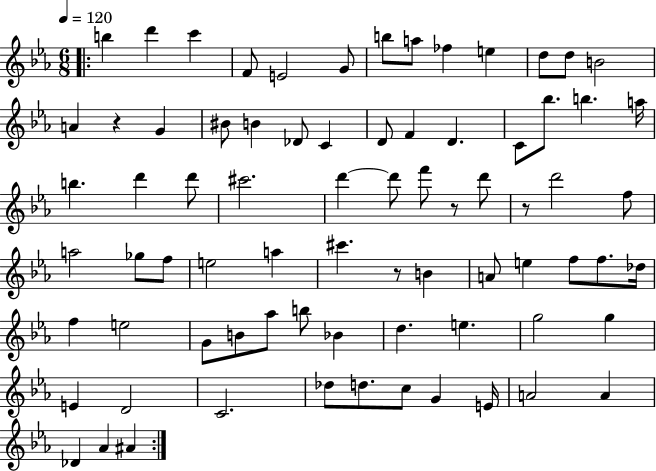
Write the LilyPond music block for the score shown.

{
  \clef treble
  \numericTimeSignature
  \time 6/8
  \key ees \major
  \tempo 4 = 120
  \repeat volta 2 { \bar ".|:" b''4 d'''4 c'''4 | f'8 e'2 g'8 | b''8 a''8 fes''4 e''4 | d''8 d''8 b'2 | \break a'4 r4 g'4 | bis'8 b'4 des'8 c'4 | d'8 f'4 d'4. | c'8 bes''8. b''4. a''16 | \break b''4. d'''4 d'''8 | cis'''2. | d'''4~ d'''8 f'''8 r8 d'''8 | r8 d'''2 f''8 | \break a''2 ges''8 f''8 | e''2 a''4 | cis'''4. r8 b'4 | a'8 e''4 f''8 f''8. des''16 | \break f''4 e''2 | g'8 b'8 aes''8 b''8 bes'4 | d''4. e''4. | g''2 g''4 | \break e'4 d'2 | c'2. | des''8 d''8. c''8 g'4 e'16 | a'2 a'4 | \break des'4 aes'4 ais'4 | }
}